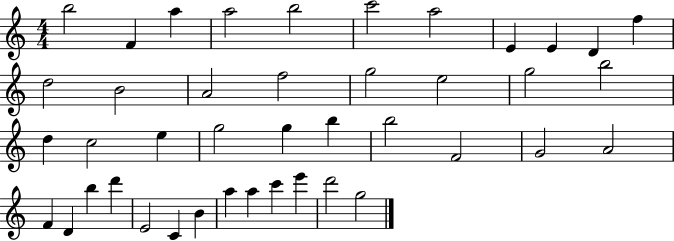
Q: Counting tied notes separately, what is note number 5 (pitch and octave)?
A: B5